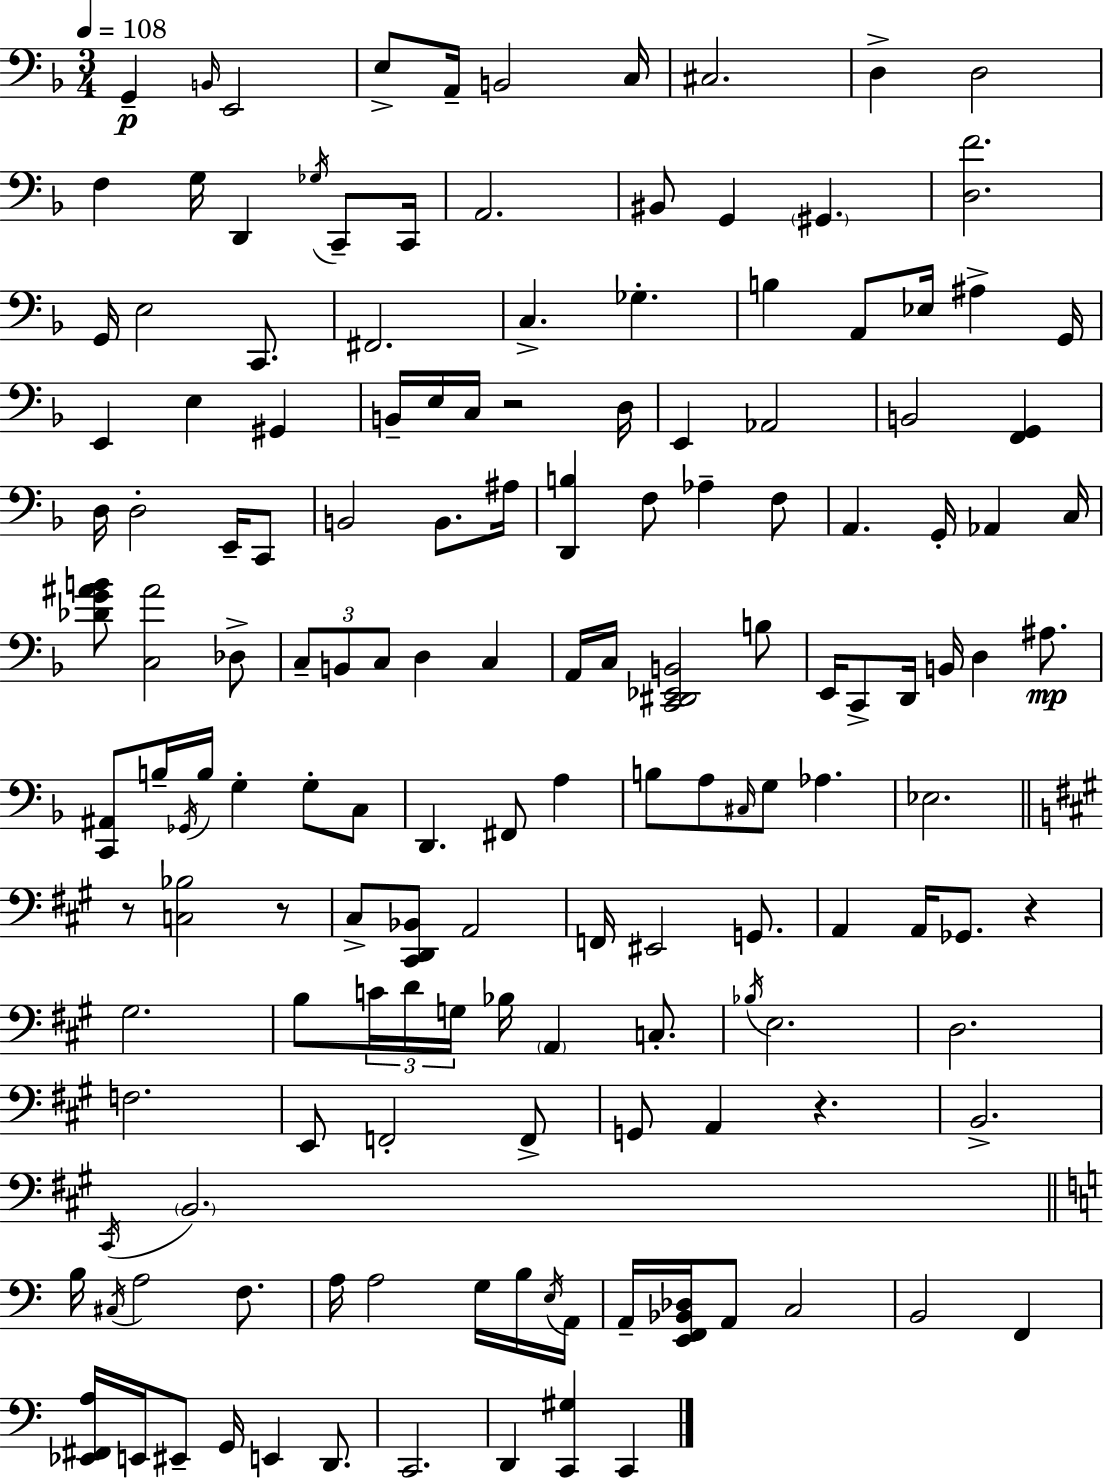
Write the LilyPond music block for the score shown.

{
  \clef bass
  \numericTimeSignature
  \time 3/4
  \key d \minor
  \tempo 4 = 108
  g,4--\p \grace { b,16 } e,2 | e8-> a,16-- b,2 c16 | cis2. | d4-> d2 | \break f4 g16 d,4 \acciaccatura { ges16 } c,8-- c,16 | a,2. | bis,8 g,4 \parenthesize gis,4. | <d f'>2. | \break g,16 e2 c,8. | fis,2. | c4.-> ges4.-. | b4 a,8 ees16 ais4-> g,16 | \break e,4 e4 gis,4 | b,16-- e16 c16 r2 d16 | e,4 aes,2 | b,2 <f, g,>4 | \break d16 d2-. e,16-- c,8 | b,2 b,8. ais16 | <d, b>4 f8 aes4-- f8 | a,4. g,16-. aes,4 c16 | \break <des' g' ais' b'>8 <c ais'>2 des8-> | \tuplet 3/2 { c8-- b,8 c8 } d4 c4 | a,16 c16 <c, dis, ees, b,>2 b8 | e,16 c,8-> d,16 b,16 d4 ais8.\mp | \break <c, ais,>8 b16-- \acciaccatura { ges,16 } b16 g4-. g8-. c8 | d,4. fis,8 a4 | b8 a8 \grace { cis16 } g8 aes4. | ees2. | \break \bar "||" \break \key a \major r8 <c bes>2 r8 | cis8-> <cis, d, bes,>8 a,2 | f,16 eis,2 g,8. | a,4 a,16 ges,8. r4 | \break gis2. | b8 \tuplet 3/2 { c'16 d'16 g16 } bes16 \parenthesize a,4 c8.-. | \acciaccatura { bes16 } e2. | d2. | \break f2. | e,8 f,2-. f,8-> | g,8 a,4 r4. | b,2.-> | \break \acciaccatura { cis,16 } \parenthesize b,2. | \bar "||" \break \key c \major b16 \acciaccatura { cis16 } a2 f8. | a16 a2 g16 b16 \acciaccatura { e16 } a,16 | a,16-- <e, f, bes, des>16 a,8 c2 | b,2 f,4 | \break <ees, fis, a>16 e,16 eis,8-- g,16 e,4 d,8. | c,2. | d,4 <c, gis>4 c,4 | \bar "|."
}